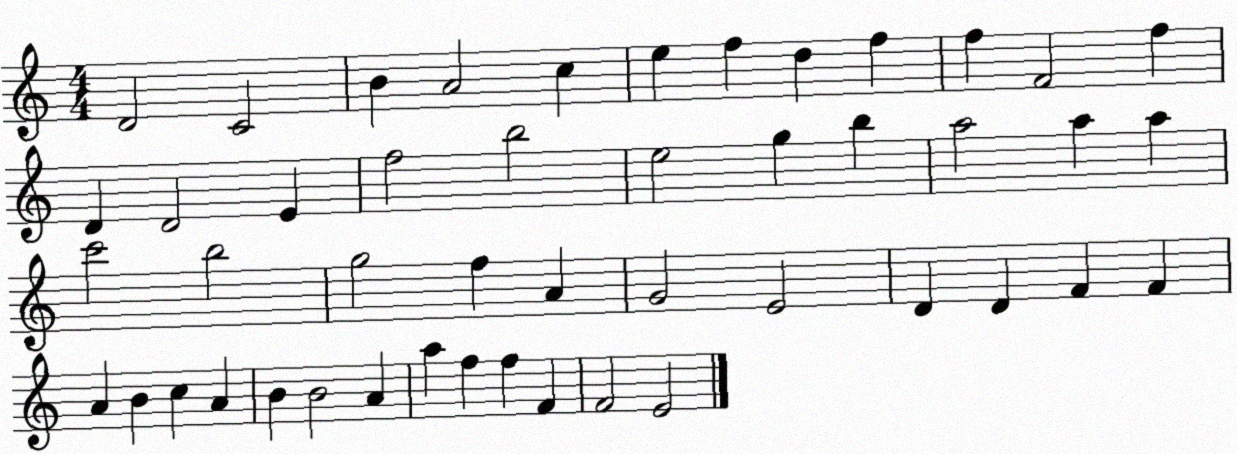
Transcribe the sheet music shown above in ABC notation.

X:1
T:
M:4/4
L:1/8
K:C
D4 C4 | B2 A4 c2 | e2 f2 d2 f2 | f2 F4 f2 |
D2 D4 E2 | f4 b4 | e4 g2 b2 | a4 a2 a2 |
c'4 b4 | g4 f2 A2 | G4 E4 | D2 D2 F2 F2 |
A2 B2 c2 A2 | B2 B4 A2 | a2 f2 f2 F2 | F4 E4 |]